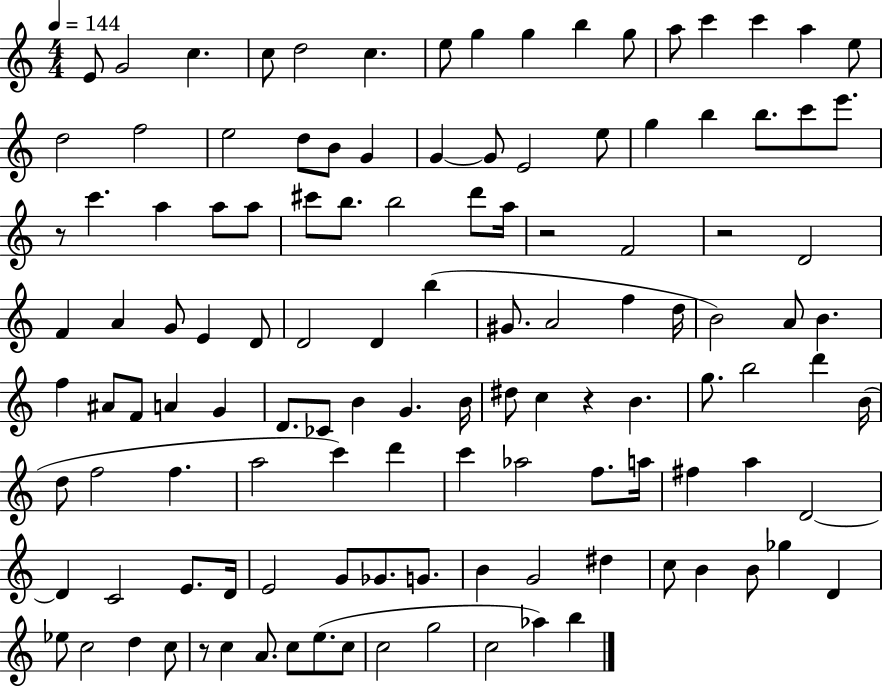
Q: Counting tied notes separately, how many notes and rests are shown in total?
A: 122